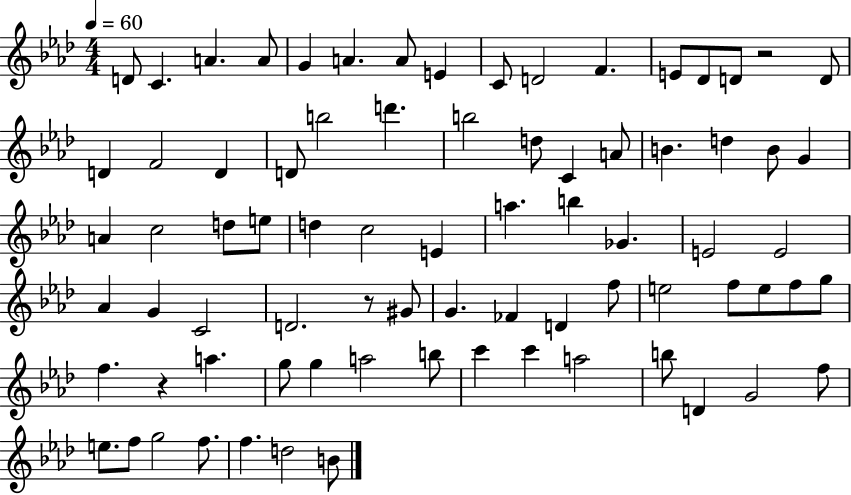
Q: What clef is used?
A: treble